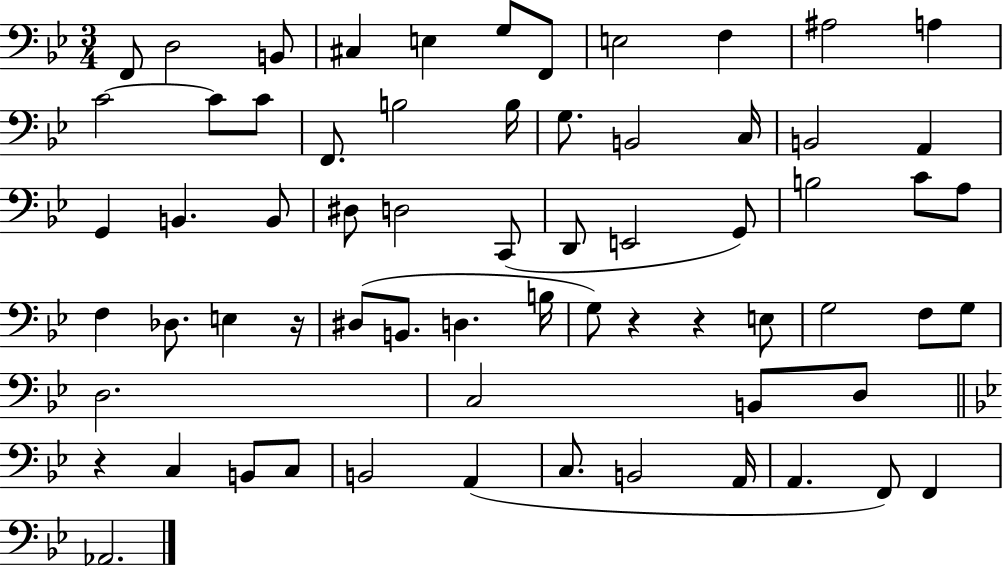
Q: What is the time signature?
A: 3/4